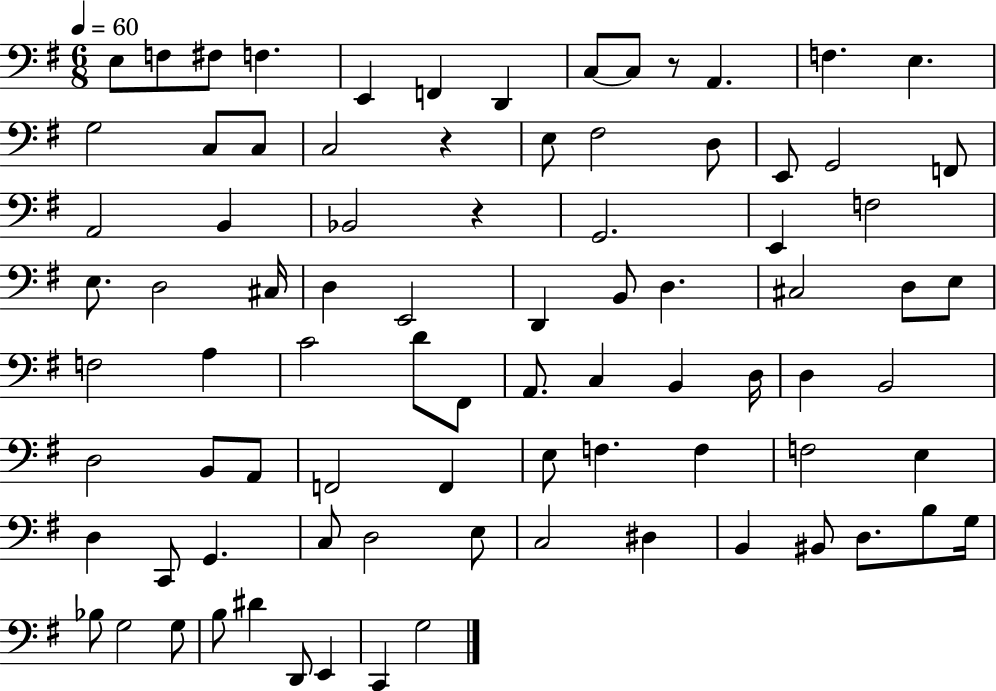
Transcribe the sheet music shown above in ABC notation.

X:1
T:
M:6/8
L:1/8
Q:1/4=60
K:G clef=bass
E, =F, ^F, =F,3 | E,,2 =F,,2 D,,2 | C,- C, z A,,3 | =F,3 E,3 |
G,4 C, C, | C,4 z2 | E, F,4 D, | E,, G,,4 =F,, |
A,,4 B,,2 | _B,,4 z2 | G,,6 | E,,2 =F,4 |
E,3/2 D,4 ^C,/2 | D,2 E,,4 | D,,2 B,, D,3 | ^C,4 D, E, |
=F,4 A,2 | C4 D F,, | A,,3/2 C,2 B,,2 D,/2 | D,2 B,,4 |
D,4 B,, A,, | =F,,4 =F,,2 | E, =F,3 =F,2 | =F,4 E,2 |
D,2 C,, G,,3 | C, D,4 E, | C,4 ^D,2 | B,,2 ^B,, D,3/2 =B, G,/2 |
_B, G,4 G, | B, ^D2 =D,, E,,2 | C,,2 G,4 |]